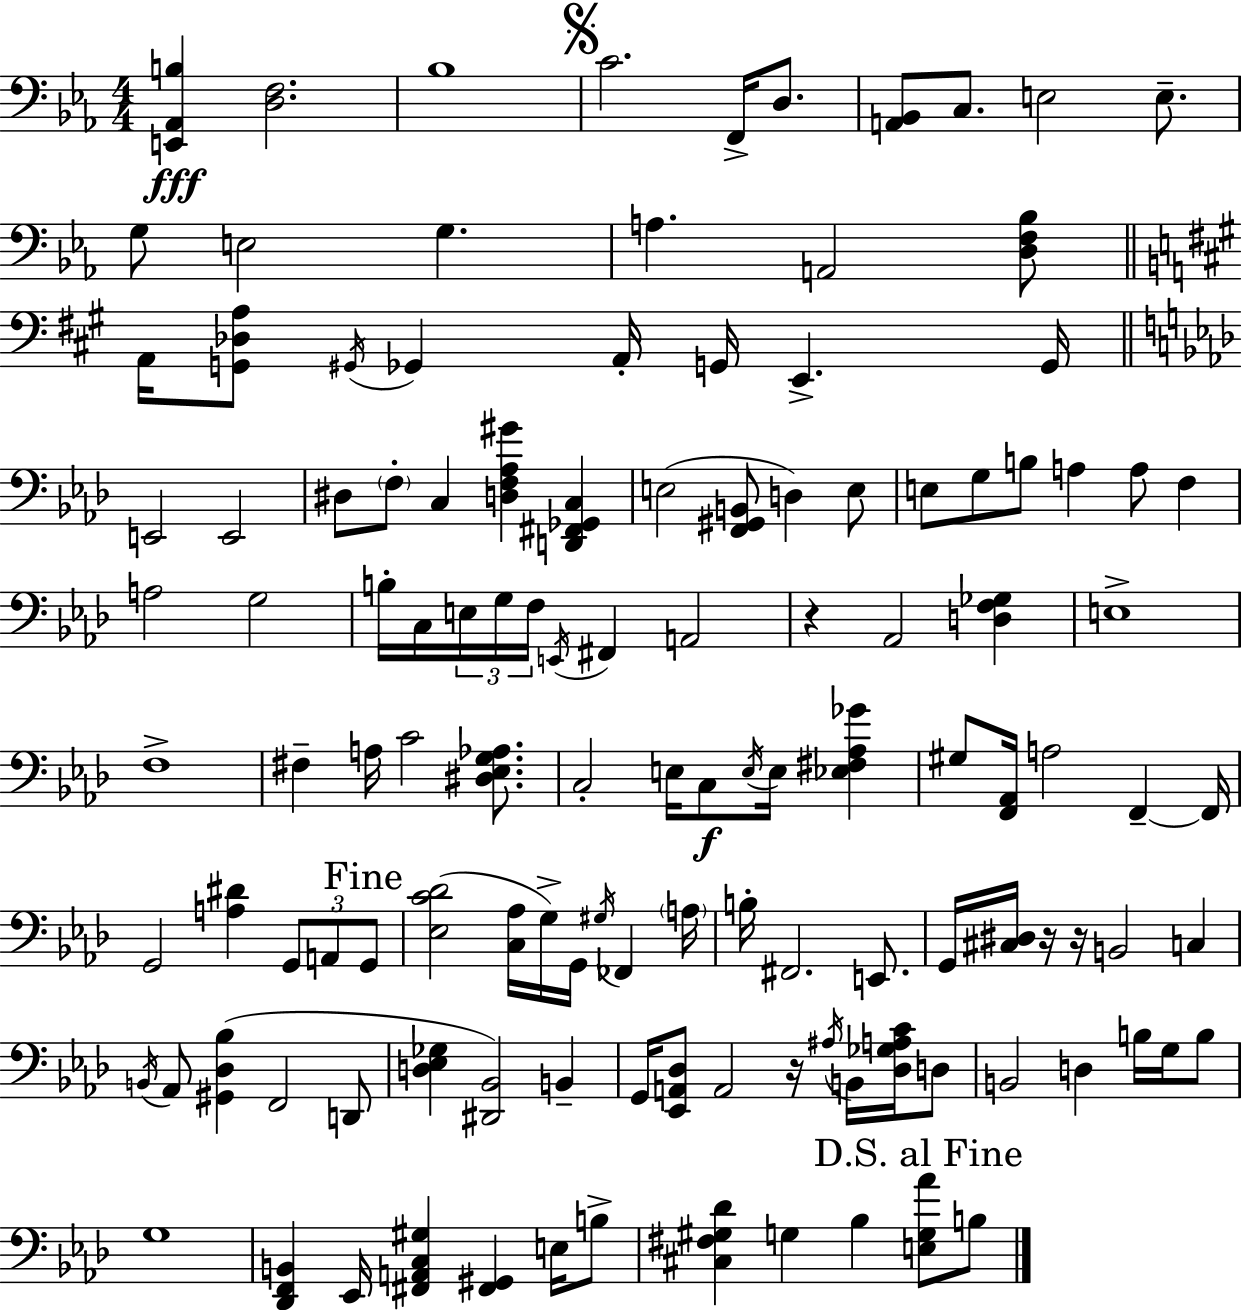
X:1
T:
M:4/4
L:1/8
K:Cm clef=bass
!fff![=E,,A,,=B,]2 [D,F,]6 | B,8 !segno!| C6 !accent!F,,/2 D,3/2 | [=A,,B,,] C,3/2 =E,4 !tenuto!=E,3/2 |
G, =E,4 G,3 | =A,3 =A,,4 [D,F,B,] ||
K:A clef=bass
A,,/2 [=G,,_D,A,] {/^G,,/2} _G,,2 .A,,/2 =G,,/2 !accent!E,,3 =G,,/2 ||
K:Ab clef=bass
=E,,4 =E,,4 | ^D, .F, C,2 [=D,F,A,^G]2 [=D,,^F,,_G,,C,]2 | (=E,4 [F,,^G,,=B,,] =D,2) =E, | =E, G, =B, =A,2 =A, F,2 |
=A,4 G,4 | .=B,/2 C,/2 (3=E,/2 G,/2 F,/2 {/=E,,/2} ^F,,2 =A,,4 | z2 A,,4 [=D,F,_G,]2 | !accent!=E,8 |
!accent!F,8 | !tenuto!^F,2 =A,/2 C4 [^D,E,G,_A,]3/2 | .C,4 =E,/2 !f!C, {/=E,/2} =E,/2 [_E,^F,A,_G]2 | ^G, [F,,A,,]/2 =A,4 !tenuto!F,,2- F,,/2 |
G,,4 [=A,^D]2 (3G,, =A,, G,, "^Fine"| ([E,CD]4 [C,A,]/2 !accent!G,/2) G,,/2 {/^G,/2} _F,,2 =A,/2 | .=B,/2 ^F,,6 =E,,3/2 | G,,/2 [^C,^D,]/2 z/2 z/2 =B,,4 =C,2 |
{/=B,,/2} A,, ([^G,,D,_B,]2 F,,4 =D,, | [=D,E,_G,]2 [^D,,B,,]4) !tenuto!=B,,2 | G,,/2 [E,,=A,,D,] =A,,4 z/2 {/^A,/2} =B,,/2 [D,_G,=A,C]/2 =D, | =B,,4 =D,2 =B,/2 G,/2 =B, |
G,8 | [D,,F,,=B,,]2 E,,/2 [^F,,=A,,C,^G,]2 [^F,,^G,,]2 =E,/2 !accent!=B, | [^C,^F,^G,D]2 =G,2 B,2 [=E,=G,A] =B, "^D.S. al Fine"|]